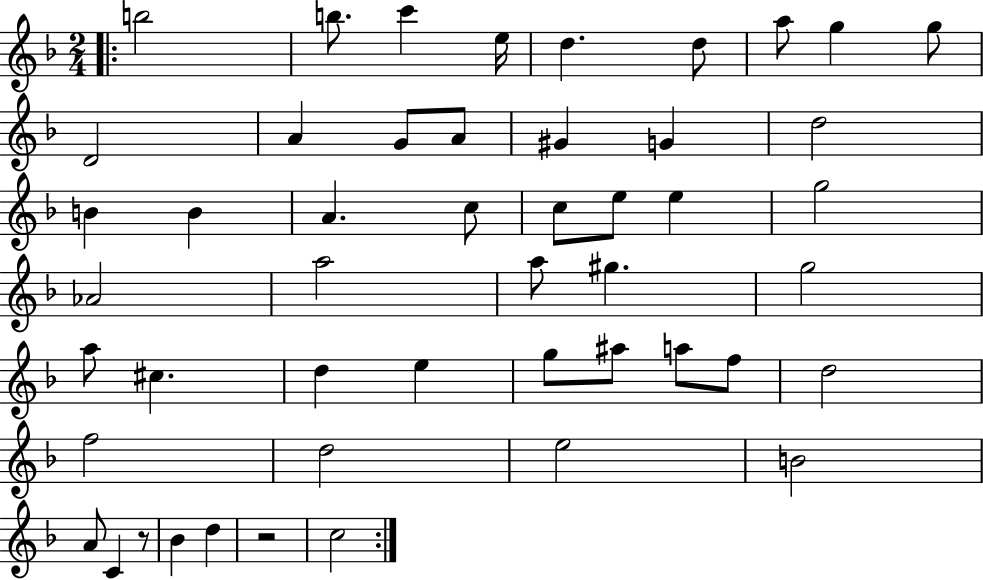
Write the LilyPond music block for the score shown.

{
  \clef treble
  \numericTimeSignature
  \time 2/4
  \key f \major
  \repeat volta 2 { \bar ".|:" b''2 | b''8. c'''4 e''16 | d''4. d''8 | a''8 g''4 g''8 | \break d'2 | a'4 g'8 a'8 | gis'4 g'4 | d''2 | \break b'4 b'4 | a'4. c''8 | c''8 e''8 e''4 | g''2 | \break aes'2 | a''2 | a''8 gis''4. | g''2 | \break a''8 cis''4. | d''4 e''4 | g''8 ais''8 a''8 f''8 | d''2 | \break f''2 | d''2 | e''2 | b'2 | \break a'8 c'4 r8 | bes'4 d''4 | r2 | c''2 | \break }
}